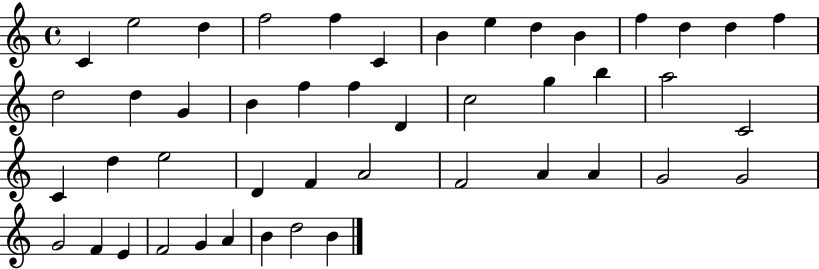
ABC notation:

X:1
T:
M:C
L:1/8
K:C
C2 e4 d2 | f4 f2 C2 | B2 e2 d2 B2 | f2 d2 d2 f2 |
d4 d2 G2 | B2 f2 f2 D2 | c4 g2 b2 | a4 C4 |
C2 d2 e4 | D2 F2 A4 | F4 A2 A2 | G4 G4 |
G4 F2 E2 | F4 G2 A2 | B2 d4 B2 |]